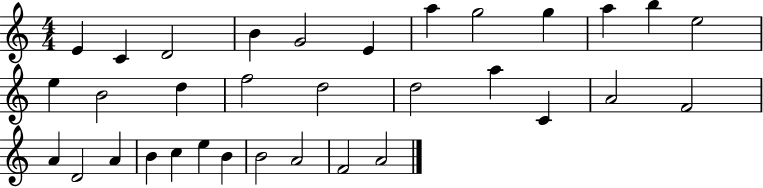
E4/q C4/q D4/h B4/q G4/h E4/q A5/q G5/h G5/q A5/q B5/q E5/h E5/q B4/h D5/q F5/h D5/h D5/h A5/q C4/q A4/h F4/h A4/q D4/h A4/q B4/q C5/q E5/q B4/q B4/h A4/h F4/h A4/h